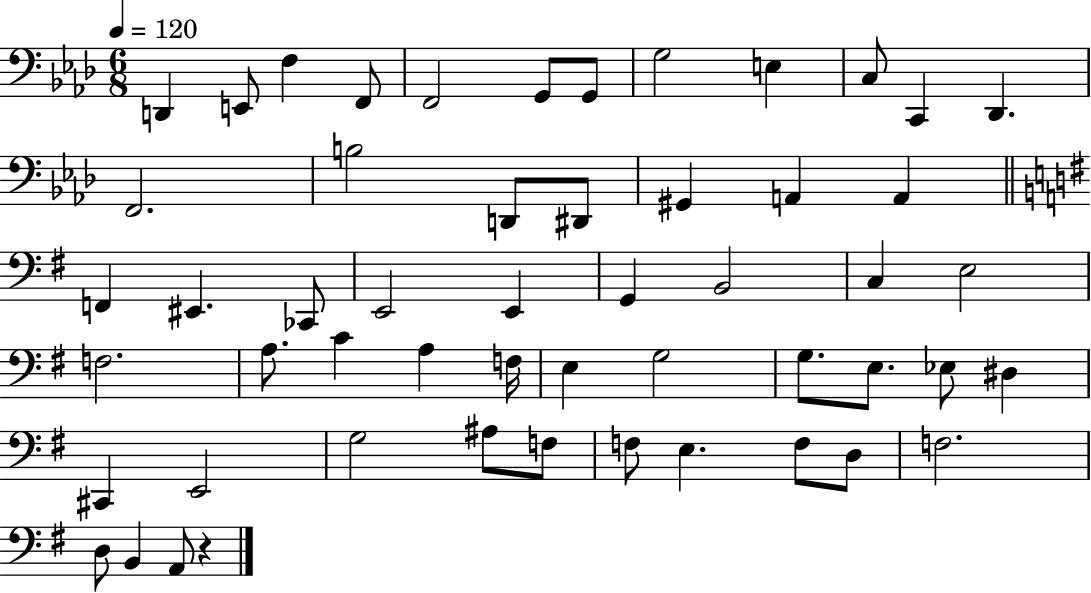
D2/q E2/e F3/q F2/e F2/h G2/e G2/e G3/h E3/q C3/e C2/q Db2/q. F2/h. B3/h D2/e D#2/e G#2/q A2/q A2/q F2/q E#2/q. Cb2/e E2/h E2/q G2/q B2/h C3/q E3/h F3/h. A3/e. C4/q A3/q F3/s E3/q G3/h G3/e. E3/e. Eb3/e D#3/q C#2/q E2/h G3/h A#3/e F3/e F3/e E3/q. F3/e D3/e F3/h. D3/e B2/q A2/e R/q